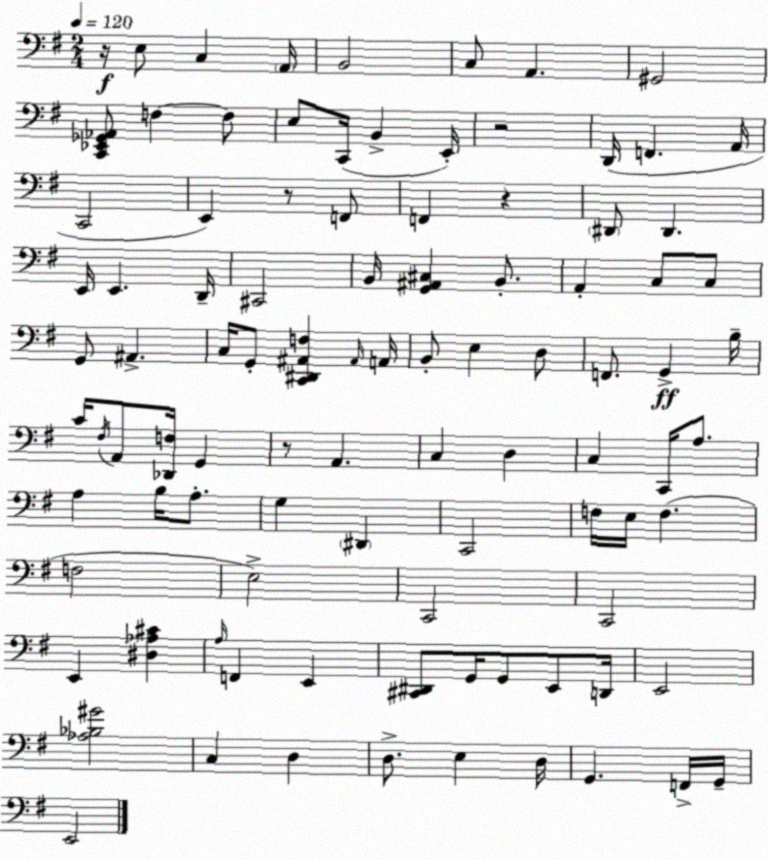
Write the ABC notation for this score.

X:1
T:
M:2/4
L:1/8
Q:1/4=120
K:Em clef=bass
!f!z/2 E, C,2 A,,/2 | B,,4 | C, A,,3 | ^G,,4 |
[C,,_E,,_G,,_A,,] =F,2- =F, | E, (C,,/2 !accent!B,,2 .E,,/2) | z4 | (D,,/2 =F,,3 A,,/2 |
C,,4 | E,,2) z =F,, | =F,,2 z2 | ^D,, ^D,,3 |
E,,/2 E,,3 !tenuto!D,,/2 | ^C,,4 | B,,/2 [G,,^A,,^C,]2 .B,,3/2 | .A,,2 C, C, |
G,, !accent!^A,,3 | C,/2 .G,, [C,,^D,,^A,,=F,]2 {^A,,/2} =A,,/2 | .B,, E,2 D, | =F,,3/2 !ff!!accent!G,,2 !tenuto!B,/2 |
C/2 {/F,/2} A,, [_D,,=F,]/2 G,,2 | z A,,3 | C,2 D,2 | C,2 C,,/2 A,3/2 |
A,2 B,/2 .A,3/2 | G,2 ^D,,2 | C,,4 | =F,/2 E,/2 (=F,3 |
=F,4 | !accent!E,4) | C,,4 | C,,4 |
E,,2 [^D,_A,^C]2 | {A,/2} =F,,2 E,,2 | [^C,,^D,,] G,,/2 G,, E,, =D,,/2 | E,,4 |
[_A,_B,^G]4 | C,2 D,2 | !accent!D,3/2 E,2 D,/2 | G,,3 !accent!=F,,/2 !tenuto!G,,/2 |
E,,4 |]